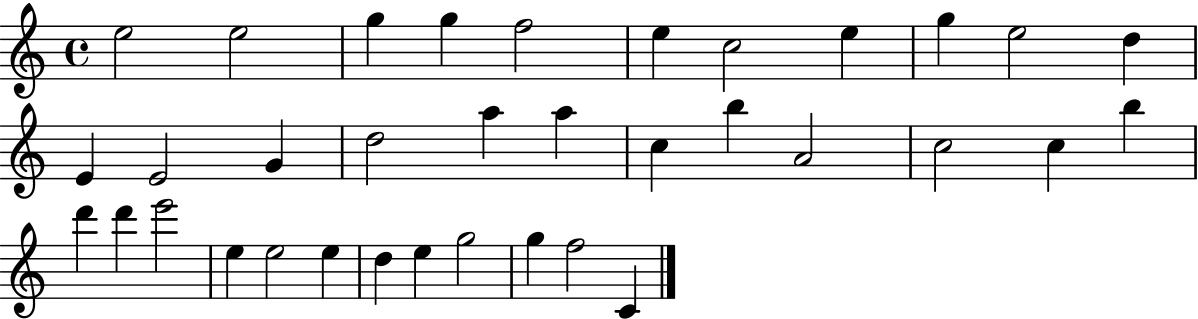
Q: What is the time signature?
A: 4/4